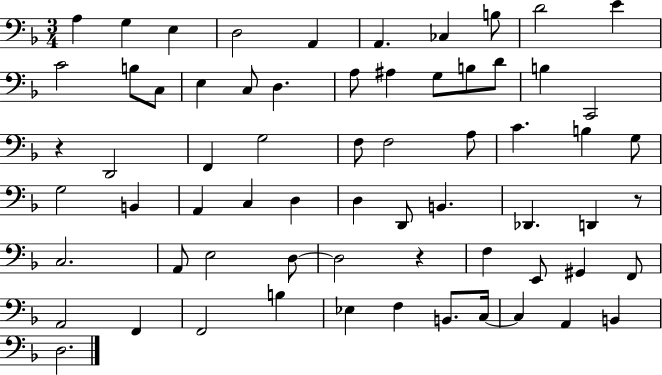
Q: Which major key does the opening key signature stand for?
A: F major